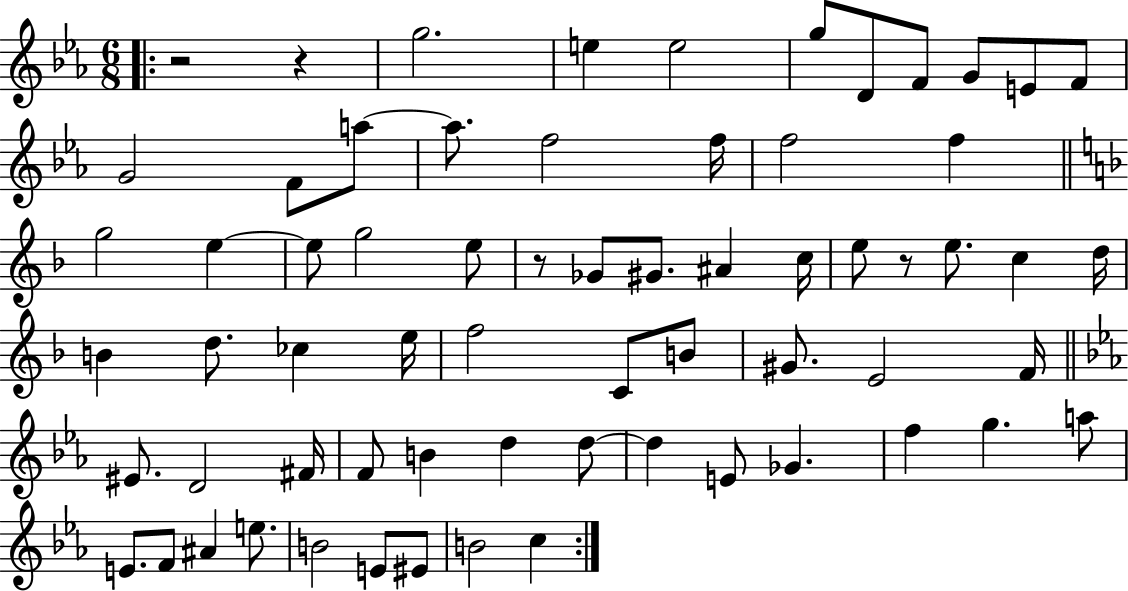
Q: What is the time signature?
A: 6/8